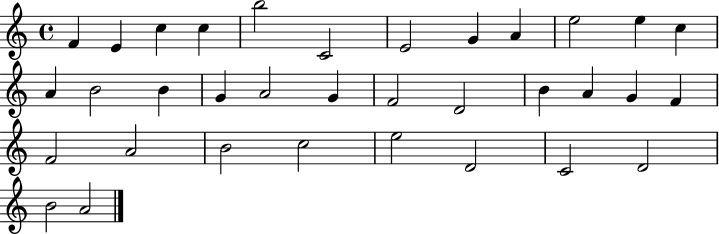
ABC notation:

X:1
T:
M:C
L:1/8
K:C
F2 E2 c2 c2 | b4 C4 | E4 G2 A2 | e4 e2 c2 |
A2 B4 B2 | G2 A4 G2 | F4 D4 | B2 A2 G2 F2 |
F4 A4 | B4 c4 | e4 D4 | C4 D4 |
B4 A4 |]